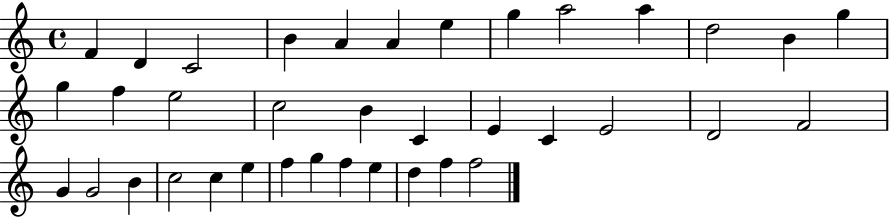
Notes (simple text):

F4/q D4/q C4/h B4/q A4/q A4/q E5/q G5/q A5/h A5/q D5/h B4/q G5/q G5/q F5/q E5/h C5/h B4/q C4/q E4/q C4/q E4/h D4/h F4/h G4/q G4/h B4/q C5/h C5/q E5/q F5/q G5/q F5/q E5/q D5/q F5/q F5/h